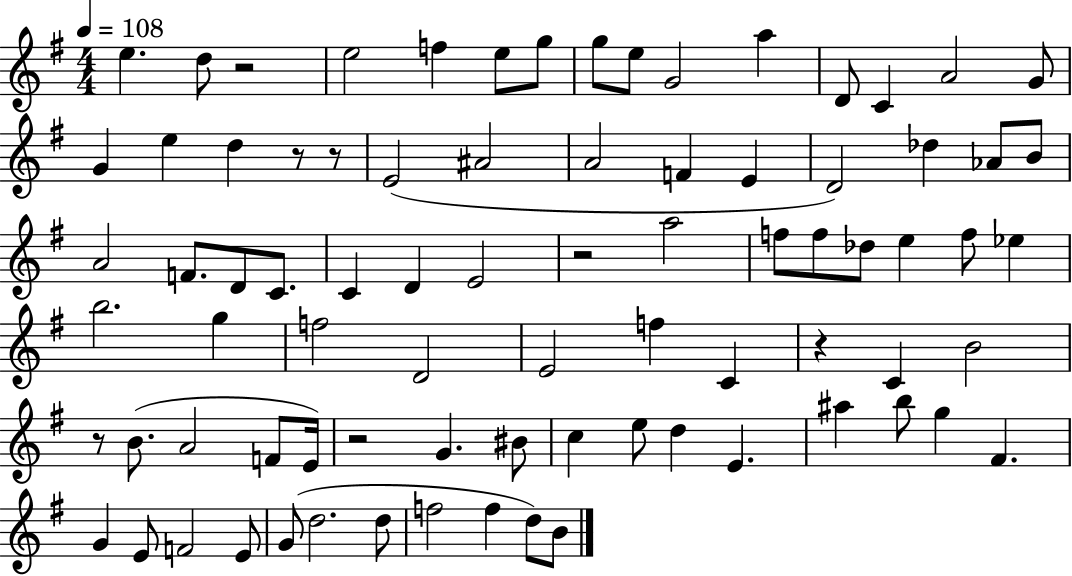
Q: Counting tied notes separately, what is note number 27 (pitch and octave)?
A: A4